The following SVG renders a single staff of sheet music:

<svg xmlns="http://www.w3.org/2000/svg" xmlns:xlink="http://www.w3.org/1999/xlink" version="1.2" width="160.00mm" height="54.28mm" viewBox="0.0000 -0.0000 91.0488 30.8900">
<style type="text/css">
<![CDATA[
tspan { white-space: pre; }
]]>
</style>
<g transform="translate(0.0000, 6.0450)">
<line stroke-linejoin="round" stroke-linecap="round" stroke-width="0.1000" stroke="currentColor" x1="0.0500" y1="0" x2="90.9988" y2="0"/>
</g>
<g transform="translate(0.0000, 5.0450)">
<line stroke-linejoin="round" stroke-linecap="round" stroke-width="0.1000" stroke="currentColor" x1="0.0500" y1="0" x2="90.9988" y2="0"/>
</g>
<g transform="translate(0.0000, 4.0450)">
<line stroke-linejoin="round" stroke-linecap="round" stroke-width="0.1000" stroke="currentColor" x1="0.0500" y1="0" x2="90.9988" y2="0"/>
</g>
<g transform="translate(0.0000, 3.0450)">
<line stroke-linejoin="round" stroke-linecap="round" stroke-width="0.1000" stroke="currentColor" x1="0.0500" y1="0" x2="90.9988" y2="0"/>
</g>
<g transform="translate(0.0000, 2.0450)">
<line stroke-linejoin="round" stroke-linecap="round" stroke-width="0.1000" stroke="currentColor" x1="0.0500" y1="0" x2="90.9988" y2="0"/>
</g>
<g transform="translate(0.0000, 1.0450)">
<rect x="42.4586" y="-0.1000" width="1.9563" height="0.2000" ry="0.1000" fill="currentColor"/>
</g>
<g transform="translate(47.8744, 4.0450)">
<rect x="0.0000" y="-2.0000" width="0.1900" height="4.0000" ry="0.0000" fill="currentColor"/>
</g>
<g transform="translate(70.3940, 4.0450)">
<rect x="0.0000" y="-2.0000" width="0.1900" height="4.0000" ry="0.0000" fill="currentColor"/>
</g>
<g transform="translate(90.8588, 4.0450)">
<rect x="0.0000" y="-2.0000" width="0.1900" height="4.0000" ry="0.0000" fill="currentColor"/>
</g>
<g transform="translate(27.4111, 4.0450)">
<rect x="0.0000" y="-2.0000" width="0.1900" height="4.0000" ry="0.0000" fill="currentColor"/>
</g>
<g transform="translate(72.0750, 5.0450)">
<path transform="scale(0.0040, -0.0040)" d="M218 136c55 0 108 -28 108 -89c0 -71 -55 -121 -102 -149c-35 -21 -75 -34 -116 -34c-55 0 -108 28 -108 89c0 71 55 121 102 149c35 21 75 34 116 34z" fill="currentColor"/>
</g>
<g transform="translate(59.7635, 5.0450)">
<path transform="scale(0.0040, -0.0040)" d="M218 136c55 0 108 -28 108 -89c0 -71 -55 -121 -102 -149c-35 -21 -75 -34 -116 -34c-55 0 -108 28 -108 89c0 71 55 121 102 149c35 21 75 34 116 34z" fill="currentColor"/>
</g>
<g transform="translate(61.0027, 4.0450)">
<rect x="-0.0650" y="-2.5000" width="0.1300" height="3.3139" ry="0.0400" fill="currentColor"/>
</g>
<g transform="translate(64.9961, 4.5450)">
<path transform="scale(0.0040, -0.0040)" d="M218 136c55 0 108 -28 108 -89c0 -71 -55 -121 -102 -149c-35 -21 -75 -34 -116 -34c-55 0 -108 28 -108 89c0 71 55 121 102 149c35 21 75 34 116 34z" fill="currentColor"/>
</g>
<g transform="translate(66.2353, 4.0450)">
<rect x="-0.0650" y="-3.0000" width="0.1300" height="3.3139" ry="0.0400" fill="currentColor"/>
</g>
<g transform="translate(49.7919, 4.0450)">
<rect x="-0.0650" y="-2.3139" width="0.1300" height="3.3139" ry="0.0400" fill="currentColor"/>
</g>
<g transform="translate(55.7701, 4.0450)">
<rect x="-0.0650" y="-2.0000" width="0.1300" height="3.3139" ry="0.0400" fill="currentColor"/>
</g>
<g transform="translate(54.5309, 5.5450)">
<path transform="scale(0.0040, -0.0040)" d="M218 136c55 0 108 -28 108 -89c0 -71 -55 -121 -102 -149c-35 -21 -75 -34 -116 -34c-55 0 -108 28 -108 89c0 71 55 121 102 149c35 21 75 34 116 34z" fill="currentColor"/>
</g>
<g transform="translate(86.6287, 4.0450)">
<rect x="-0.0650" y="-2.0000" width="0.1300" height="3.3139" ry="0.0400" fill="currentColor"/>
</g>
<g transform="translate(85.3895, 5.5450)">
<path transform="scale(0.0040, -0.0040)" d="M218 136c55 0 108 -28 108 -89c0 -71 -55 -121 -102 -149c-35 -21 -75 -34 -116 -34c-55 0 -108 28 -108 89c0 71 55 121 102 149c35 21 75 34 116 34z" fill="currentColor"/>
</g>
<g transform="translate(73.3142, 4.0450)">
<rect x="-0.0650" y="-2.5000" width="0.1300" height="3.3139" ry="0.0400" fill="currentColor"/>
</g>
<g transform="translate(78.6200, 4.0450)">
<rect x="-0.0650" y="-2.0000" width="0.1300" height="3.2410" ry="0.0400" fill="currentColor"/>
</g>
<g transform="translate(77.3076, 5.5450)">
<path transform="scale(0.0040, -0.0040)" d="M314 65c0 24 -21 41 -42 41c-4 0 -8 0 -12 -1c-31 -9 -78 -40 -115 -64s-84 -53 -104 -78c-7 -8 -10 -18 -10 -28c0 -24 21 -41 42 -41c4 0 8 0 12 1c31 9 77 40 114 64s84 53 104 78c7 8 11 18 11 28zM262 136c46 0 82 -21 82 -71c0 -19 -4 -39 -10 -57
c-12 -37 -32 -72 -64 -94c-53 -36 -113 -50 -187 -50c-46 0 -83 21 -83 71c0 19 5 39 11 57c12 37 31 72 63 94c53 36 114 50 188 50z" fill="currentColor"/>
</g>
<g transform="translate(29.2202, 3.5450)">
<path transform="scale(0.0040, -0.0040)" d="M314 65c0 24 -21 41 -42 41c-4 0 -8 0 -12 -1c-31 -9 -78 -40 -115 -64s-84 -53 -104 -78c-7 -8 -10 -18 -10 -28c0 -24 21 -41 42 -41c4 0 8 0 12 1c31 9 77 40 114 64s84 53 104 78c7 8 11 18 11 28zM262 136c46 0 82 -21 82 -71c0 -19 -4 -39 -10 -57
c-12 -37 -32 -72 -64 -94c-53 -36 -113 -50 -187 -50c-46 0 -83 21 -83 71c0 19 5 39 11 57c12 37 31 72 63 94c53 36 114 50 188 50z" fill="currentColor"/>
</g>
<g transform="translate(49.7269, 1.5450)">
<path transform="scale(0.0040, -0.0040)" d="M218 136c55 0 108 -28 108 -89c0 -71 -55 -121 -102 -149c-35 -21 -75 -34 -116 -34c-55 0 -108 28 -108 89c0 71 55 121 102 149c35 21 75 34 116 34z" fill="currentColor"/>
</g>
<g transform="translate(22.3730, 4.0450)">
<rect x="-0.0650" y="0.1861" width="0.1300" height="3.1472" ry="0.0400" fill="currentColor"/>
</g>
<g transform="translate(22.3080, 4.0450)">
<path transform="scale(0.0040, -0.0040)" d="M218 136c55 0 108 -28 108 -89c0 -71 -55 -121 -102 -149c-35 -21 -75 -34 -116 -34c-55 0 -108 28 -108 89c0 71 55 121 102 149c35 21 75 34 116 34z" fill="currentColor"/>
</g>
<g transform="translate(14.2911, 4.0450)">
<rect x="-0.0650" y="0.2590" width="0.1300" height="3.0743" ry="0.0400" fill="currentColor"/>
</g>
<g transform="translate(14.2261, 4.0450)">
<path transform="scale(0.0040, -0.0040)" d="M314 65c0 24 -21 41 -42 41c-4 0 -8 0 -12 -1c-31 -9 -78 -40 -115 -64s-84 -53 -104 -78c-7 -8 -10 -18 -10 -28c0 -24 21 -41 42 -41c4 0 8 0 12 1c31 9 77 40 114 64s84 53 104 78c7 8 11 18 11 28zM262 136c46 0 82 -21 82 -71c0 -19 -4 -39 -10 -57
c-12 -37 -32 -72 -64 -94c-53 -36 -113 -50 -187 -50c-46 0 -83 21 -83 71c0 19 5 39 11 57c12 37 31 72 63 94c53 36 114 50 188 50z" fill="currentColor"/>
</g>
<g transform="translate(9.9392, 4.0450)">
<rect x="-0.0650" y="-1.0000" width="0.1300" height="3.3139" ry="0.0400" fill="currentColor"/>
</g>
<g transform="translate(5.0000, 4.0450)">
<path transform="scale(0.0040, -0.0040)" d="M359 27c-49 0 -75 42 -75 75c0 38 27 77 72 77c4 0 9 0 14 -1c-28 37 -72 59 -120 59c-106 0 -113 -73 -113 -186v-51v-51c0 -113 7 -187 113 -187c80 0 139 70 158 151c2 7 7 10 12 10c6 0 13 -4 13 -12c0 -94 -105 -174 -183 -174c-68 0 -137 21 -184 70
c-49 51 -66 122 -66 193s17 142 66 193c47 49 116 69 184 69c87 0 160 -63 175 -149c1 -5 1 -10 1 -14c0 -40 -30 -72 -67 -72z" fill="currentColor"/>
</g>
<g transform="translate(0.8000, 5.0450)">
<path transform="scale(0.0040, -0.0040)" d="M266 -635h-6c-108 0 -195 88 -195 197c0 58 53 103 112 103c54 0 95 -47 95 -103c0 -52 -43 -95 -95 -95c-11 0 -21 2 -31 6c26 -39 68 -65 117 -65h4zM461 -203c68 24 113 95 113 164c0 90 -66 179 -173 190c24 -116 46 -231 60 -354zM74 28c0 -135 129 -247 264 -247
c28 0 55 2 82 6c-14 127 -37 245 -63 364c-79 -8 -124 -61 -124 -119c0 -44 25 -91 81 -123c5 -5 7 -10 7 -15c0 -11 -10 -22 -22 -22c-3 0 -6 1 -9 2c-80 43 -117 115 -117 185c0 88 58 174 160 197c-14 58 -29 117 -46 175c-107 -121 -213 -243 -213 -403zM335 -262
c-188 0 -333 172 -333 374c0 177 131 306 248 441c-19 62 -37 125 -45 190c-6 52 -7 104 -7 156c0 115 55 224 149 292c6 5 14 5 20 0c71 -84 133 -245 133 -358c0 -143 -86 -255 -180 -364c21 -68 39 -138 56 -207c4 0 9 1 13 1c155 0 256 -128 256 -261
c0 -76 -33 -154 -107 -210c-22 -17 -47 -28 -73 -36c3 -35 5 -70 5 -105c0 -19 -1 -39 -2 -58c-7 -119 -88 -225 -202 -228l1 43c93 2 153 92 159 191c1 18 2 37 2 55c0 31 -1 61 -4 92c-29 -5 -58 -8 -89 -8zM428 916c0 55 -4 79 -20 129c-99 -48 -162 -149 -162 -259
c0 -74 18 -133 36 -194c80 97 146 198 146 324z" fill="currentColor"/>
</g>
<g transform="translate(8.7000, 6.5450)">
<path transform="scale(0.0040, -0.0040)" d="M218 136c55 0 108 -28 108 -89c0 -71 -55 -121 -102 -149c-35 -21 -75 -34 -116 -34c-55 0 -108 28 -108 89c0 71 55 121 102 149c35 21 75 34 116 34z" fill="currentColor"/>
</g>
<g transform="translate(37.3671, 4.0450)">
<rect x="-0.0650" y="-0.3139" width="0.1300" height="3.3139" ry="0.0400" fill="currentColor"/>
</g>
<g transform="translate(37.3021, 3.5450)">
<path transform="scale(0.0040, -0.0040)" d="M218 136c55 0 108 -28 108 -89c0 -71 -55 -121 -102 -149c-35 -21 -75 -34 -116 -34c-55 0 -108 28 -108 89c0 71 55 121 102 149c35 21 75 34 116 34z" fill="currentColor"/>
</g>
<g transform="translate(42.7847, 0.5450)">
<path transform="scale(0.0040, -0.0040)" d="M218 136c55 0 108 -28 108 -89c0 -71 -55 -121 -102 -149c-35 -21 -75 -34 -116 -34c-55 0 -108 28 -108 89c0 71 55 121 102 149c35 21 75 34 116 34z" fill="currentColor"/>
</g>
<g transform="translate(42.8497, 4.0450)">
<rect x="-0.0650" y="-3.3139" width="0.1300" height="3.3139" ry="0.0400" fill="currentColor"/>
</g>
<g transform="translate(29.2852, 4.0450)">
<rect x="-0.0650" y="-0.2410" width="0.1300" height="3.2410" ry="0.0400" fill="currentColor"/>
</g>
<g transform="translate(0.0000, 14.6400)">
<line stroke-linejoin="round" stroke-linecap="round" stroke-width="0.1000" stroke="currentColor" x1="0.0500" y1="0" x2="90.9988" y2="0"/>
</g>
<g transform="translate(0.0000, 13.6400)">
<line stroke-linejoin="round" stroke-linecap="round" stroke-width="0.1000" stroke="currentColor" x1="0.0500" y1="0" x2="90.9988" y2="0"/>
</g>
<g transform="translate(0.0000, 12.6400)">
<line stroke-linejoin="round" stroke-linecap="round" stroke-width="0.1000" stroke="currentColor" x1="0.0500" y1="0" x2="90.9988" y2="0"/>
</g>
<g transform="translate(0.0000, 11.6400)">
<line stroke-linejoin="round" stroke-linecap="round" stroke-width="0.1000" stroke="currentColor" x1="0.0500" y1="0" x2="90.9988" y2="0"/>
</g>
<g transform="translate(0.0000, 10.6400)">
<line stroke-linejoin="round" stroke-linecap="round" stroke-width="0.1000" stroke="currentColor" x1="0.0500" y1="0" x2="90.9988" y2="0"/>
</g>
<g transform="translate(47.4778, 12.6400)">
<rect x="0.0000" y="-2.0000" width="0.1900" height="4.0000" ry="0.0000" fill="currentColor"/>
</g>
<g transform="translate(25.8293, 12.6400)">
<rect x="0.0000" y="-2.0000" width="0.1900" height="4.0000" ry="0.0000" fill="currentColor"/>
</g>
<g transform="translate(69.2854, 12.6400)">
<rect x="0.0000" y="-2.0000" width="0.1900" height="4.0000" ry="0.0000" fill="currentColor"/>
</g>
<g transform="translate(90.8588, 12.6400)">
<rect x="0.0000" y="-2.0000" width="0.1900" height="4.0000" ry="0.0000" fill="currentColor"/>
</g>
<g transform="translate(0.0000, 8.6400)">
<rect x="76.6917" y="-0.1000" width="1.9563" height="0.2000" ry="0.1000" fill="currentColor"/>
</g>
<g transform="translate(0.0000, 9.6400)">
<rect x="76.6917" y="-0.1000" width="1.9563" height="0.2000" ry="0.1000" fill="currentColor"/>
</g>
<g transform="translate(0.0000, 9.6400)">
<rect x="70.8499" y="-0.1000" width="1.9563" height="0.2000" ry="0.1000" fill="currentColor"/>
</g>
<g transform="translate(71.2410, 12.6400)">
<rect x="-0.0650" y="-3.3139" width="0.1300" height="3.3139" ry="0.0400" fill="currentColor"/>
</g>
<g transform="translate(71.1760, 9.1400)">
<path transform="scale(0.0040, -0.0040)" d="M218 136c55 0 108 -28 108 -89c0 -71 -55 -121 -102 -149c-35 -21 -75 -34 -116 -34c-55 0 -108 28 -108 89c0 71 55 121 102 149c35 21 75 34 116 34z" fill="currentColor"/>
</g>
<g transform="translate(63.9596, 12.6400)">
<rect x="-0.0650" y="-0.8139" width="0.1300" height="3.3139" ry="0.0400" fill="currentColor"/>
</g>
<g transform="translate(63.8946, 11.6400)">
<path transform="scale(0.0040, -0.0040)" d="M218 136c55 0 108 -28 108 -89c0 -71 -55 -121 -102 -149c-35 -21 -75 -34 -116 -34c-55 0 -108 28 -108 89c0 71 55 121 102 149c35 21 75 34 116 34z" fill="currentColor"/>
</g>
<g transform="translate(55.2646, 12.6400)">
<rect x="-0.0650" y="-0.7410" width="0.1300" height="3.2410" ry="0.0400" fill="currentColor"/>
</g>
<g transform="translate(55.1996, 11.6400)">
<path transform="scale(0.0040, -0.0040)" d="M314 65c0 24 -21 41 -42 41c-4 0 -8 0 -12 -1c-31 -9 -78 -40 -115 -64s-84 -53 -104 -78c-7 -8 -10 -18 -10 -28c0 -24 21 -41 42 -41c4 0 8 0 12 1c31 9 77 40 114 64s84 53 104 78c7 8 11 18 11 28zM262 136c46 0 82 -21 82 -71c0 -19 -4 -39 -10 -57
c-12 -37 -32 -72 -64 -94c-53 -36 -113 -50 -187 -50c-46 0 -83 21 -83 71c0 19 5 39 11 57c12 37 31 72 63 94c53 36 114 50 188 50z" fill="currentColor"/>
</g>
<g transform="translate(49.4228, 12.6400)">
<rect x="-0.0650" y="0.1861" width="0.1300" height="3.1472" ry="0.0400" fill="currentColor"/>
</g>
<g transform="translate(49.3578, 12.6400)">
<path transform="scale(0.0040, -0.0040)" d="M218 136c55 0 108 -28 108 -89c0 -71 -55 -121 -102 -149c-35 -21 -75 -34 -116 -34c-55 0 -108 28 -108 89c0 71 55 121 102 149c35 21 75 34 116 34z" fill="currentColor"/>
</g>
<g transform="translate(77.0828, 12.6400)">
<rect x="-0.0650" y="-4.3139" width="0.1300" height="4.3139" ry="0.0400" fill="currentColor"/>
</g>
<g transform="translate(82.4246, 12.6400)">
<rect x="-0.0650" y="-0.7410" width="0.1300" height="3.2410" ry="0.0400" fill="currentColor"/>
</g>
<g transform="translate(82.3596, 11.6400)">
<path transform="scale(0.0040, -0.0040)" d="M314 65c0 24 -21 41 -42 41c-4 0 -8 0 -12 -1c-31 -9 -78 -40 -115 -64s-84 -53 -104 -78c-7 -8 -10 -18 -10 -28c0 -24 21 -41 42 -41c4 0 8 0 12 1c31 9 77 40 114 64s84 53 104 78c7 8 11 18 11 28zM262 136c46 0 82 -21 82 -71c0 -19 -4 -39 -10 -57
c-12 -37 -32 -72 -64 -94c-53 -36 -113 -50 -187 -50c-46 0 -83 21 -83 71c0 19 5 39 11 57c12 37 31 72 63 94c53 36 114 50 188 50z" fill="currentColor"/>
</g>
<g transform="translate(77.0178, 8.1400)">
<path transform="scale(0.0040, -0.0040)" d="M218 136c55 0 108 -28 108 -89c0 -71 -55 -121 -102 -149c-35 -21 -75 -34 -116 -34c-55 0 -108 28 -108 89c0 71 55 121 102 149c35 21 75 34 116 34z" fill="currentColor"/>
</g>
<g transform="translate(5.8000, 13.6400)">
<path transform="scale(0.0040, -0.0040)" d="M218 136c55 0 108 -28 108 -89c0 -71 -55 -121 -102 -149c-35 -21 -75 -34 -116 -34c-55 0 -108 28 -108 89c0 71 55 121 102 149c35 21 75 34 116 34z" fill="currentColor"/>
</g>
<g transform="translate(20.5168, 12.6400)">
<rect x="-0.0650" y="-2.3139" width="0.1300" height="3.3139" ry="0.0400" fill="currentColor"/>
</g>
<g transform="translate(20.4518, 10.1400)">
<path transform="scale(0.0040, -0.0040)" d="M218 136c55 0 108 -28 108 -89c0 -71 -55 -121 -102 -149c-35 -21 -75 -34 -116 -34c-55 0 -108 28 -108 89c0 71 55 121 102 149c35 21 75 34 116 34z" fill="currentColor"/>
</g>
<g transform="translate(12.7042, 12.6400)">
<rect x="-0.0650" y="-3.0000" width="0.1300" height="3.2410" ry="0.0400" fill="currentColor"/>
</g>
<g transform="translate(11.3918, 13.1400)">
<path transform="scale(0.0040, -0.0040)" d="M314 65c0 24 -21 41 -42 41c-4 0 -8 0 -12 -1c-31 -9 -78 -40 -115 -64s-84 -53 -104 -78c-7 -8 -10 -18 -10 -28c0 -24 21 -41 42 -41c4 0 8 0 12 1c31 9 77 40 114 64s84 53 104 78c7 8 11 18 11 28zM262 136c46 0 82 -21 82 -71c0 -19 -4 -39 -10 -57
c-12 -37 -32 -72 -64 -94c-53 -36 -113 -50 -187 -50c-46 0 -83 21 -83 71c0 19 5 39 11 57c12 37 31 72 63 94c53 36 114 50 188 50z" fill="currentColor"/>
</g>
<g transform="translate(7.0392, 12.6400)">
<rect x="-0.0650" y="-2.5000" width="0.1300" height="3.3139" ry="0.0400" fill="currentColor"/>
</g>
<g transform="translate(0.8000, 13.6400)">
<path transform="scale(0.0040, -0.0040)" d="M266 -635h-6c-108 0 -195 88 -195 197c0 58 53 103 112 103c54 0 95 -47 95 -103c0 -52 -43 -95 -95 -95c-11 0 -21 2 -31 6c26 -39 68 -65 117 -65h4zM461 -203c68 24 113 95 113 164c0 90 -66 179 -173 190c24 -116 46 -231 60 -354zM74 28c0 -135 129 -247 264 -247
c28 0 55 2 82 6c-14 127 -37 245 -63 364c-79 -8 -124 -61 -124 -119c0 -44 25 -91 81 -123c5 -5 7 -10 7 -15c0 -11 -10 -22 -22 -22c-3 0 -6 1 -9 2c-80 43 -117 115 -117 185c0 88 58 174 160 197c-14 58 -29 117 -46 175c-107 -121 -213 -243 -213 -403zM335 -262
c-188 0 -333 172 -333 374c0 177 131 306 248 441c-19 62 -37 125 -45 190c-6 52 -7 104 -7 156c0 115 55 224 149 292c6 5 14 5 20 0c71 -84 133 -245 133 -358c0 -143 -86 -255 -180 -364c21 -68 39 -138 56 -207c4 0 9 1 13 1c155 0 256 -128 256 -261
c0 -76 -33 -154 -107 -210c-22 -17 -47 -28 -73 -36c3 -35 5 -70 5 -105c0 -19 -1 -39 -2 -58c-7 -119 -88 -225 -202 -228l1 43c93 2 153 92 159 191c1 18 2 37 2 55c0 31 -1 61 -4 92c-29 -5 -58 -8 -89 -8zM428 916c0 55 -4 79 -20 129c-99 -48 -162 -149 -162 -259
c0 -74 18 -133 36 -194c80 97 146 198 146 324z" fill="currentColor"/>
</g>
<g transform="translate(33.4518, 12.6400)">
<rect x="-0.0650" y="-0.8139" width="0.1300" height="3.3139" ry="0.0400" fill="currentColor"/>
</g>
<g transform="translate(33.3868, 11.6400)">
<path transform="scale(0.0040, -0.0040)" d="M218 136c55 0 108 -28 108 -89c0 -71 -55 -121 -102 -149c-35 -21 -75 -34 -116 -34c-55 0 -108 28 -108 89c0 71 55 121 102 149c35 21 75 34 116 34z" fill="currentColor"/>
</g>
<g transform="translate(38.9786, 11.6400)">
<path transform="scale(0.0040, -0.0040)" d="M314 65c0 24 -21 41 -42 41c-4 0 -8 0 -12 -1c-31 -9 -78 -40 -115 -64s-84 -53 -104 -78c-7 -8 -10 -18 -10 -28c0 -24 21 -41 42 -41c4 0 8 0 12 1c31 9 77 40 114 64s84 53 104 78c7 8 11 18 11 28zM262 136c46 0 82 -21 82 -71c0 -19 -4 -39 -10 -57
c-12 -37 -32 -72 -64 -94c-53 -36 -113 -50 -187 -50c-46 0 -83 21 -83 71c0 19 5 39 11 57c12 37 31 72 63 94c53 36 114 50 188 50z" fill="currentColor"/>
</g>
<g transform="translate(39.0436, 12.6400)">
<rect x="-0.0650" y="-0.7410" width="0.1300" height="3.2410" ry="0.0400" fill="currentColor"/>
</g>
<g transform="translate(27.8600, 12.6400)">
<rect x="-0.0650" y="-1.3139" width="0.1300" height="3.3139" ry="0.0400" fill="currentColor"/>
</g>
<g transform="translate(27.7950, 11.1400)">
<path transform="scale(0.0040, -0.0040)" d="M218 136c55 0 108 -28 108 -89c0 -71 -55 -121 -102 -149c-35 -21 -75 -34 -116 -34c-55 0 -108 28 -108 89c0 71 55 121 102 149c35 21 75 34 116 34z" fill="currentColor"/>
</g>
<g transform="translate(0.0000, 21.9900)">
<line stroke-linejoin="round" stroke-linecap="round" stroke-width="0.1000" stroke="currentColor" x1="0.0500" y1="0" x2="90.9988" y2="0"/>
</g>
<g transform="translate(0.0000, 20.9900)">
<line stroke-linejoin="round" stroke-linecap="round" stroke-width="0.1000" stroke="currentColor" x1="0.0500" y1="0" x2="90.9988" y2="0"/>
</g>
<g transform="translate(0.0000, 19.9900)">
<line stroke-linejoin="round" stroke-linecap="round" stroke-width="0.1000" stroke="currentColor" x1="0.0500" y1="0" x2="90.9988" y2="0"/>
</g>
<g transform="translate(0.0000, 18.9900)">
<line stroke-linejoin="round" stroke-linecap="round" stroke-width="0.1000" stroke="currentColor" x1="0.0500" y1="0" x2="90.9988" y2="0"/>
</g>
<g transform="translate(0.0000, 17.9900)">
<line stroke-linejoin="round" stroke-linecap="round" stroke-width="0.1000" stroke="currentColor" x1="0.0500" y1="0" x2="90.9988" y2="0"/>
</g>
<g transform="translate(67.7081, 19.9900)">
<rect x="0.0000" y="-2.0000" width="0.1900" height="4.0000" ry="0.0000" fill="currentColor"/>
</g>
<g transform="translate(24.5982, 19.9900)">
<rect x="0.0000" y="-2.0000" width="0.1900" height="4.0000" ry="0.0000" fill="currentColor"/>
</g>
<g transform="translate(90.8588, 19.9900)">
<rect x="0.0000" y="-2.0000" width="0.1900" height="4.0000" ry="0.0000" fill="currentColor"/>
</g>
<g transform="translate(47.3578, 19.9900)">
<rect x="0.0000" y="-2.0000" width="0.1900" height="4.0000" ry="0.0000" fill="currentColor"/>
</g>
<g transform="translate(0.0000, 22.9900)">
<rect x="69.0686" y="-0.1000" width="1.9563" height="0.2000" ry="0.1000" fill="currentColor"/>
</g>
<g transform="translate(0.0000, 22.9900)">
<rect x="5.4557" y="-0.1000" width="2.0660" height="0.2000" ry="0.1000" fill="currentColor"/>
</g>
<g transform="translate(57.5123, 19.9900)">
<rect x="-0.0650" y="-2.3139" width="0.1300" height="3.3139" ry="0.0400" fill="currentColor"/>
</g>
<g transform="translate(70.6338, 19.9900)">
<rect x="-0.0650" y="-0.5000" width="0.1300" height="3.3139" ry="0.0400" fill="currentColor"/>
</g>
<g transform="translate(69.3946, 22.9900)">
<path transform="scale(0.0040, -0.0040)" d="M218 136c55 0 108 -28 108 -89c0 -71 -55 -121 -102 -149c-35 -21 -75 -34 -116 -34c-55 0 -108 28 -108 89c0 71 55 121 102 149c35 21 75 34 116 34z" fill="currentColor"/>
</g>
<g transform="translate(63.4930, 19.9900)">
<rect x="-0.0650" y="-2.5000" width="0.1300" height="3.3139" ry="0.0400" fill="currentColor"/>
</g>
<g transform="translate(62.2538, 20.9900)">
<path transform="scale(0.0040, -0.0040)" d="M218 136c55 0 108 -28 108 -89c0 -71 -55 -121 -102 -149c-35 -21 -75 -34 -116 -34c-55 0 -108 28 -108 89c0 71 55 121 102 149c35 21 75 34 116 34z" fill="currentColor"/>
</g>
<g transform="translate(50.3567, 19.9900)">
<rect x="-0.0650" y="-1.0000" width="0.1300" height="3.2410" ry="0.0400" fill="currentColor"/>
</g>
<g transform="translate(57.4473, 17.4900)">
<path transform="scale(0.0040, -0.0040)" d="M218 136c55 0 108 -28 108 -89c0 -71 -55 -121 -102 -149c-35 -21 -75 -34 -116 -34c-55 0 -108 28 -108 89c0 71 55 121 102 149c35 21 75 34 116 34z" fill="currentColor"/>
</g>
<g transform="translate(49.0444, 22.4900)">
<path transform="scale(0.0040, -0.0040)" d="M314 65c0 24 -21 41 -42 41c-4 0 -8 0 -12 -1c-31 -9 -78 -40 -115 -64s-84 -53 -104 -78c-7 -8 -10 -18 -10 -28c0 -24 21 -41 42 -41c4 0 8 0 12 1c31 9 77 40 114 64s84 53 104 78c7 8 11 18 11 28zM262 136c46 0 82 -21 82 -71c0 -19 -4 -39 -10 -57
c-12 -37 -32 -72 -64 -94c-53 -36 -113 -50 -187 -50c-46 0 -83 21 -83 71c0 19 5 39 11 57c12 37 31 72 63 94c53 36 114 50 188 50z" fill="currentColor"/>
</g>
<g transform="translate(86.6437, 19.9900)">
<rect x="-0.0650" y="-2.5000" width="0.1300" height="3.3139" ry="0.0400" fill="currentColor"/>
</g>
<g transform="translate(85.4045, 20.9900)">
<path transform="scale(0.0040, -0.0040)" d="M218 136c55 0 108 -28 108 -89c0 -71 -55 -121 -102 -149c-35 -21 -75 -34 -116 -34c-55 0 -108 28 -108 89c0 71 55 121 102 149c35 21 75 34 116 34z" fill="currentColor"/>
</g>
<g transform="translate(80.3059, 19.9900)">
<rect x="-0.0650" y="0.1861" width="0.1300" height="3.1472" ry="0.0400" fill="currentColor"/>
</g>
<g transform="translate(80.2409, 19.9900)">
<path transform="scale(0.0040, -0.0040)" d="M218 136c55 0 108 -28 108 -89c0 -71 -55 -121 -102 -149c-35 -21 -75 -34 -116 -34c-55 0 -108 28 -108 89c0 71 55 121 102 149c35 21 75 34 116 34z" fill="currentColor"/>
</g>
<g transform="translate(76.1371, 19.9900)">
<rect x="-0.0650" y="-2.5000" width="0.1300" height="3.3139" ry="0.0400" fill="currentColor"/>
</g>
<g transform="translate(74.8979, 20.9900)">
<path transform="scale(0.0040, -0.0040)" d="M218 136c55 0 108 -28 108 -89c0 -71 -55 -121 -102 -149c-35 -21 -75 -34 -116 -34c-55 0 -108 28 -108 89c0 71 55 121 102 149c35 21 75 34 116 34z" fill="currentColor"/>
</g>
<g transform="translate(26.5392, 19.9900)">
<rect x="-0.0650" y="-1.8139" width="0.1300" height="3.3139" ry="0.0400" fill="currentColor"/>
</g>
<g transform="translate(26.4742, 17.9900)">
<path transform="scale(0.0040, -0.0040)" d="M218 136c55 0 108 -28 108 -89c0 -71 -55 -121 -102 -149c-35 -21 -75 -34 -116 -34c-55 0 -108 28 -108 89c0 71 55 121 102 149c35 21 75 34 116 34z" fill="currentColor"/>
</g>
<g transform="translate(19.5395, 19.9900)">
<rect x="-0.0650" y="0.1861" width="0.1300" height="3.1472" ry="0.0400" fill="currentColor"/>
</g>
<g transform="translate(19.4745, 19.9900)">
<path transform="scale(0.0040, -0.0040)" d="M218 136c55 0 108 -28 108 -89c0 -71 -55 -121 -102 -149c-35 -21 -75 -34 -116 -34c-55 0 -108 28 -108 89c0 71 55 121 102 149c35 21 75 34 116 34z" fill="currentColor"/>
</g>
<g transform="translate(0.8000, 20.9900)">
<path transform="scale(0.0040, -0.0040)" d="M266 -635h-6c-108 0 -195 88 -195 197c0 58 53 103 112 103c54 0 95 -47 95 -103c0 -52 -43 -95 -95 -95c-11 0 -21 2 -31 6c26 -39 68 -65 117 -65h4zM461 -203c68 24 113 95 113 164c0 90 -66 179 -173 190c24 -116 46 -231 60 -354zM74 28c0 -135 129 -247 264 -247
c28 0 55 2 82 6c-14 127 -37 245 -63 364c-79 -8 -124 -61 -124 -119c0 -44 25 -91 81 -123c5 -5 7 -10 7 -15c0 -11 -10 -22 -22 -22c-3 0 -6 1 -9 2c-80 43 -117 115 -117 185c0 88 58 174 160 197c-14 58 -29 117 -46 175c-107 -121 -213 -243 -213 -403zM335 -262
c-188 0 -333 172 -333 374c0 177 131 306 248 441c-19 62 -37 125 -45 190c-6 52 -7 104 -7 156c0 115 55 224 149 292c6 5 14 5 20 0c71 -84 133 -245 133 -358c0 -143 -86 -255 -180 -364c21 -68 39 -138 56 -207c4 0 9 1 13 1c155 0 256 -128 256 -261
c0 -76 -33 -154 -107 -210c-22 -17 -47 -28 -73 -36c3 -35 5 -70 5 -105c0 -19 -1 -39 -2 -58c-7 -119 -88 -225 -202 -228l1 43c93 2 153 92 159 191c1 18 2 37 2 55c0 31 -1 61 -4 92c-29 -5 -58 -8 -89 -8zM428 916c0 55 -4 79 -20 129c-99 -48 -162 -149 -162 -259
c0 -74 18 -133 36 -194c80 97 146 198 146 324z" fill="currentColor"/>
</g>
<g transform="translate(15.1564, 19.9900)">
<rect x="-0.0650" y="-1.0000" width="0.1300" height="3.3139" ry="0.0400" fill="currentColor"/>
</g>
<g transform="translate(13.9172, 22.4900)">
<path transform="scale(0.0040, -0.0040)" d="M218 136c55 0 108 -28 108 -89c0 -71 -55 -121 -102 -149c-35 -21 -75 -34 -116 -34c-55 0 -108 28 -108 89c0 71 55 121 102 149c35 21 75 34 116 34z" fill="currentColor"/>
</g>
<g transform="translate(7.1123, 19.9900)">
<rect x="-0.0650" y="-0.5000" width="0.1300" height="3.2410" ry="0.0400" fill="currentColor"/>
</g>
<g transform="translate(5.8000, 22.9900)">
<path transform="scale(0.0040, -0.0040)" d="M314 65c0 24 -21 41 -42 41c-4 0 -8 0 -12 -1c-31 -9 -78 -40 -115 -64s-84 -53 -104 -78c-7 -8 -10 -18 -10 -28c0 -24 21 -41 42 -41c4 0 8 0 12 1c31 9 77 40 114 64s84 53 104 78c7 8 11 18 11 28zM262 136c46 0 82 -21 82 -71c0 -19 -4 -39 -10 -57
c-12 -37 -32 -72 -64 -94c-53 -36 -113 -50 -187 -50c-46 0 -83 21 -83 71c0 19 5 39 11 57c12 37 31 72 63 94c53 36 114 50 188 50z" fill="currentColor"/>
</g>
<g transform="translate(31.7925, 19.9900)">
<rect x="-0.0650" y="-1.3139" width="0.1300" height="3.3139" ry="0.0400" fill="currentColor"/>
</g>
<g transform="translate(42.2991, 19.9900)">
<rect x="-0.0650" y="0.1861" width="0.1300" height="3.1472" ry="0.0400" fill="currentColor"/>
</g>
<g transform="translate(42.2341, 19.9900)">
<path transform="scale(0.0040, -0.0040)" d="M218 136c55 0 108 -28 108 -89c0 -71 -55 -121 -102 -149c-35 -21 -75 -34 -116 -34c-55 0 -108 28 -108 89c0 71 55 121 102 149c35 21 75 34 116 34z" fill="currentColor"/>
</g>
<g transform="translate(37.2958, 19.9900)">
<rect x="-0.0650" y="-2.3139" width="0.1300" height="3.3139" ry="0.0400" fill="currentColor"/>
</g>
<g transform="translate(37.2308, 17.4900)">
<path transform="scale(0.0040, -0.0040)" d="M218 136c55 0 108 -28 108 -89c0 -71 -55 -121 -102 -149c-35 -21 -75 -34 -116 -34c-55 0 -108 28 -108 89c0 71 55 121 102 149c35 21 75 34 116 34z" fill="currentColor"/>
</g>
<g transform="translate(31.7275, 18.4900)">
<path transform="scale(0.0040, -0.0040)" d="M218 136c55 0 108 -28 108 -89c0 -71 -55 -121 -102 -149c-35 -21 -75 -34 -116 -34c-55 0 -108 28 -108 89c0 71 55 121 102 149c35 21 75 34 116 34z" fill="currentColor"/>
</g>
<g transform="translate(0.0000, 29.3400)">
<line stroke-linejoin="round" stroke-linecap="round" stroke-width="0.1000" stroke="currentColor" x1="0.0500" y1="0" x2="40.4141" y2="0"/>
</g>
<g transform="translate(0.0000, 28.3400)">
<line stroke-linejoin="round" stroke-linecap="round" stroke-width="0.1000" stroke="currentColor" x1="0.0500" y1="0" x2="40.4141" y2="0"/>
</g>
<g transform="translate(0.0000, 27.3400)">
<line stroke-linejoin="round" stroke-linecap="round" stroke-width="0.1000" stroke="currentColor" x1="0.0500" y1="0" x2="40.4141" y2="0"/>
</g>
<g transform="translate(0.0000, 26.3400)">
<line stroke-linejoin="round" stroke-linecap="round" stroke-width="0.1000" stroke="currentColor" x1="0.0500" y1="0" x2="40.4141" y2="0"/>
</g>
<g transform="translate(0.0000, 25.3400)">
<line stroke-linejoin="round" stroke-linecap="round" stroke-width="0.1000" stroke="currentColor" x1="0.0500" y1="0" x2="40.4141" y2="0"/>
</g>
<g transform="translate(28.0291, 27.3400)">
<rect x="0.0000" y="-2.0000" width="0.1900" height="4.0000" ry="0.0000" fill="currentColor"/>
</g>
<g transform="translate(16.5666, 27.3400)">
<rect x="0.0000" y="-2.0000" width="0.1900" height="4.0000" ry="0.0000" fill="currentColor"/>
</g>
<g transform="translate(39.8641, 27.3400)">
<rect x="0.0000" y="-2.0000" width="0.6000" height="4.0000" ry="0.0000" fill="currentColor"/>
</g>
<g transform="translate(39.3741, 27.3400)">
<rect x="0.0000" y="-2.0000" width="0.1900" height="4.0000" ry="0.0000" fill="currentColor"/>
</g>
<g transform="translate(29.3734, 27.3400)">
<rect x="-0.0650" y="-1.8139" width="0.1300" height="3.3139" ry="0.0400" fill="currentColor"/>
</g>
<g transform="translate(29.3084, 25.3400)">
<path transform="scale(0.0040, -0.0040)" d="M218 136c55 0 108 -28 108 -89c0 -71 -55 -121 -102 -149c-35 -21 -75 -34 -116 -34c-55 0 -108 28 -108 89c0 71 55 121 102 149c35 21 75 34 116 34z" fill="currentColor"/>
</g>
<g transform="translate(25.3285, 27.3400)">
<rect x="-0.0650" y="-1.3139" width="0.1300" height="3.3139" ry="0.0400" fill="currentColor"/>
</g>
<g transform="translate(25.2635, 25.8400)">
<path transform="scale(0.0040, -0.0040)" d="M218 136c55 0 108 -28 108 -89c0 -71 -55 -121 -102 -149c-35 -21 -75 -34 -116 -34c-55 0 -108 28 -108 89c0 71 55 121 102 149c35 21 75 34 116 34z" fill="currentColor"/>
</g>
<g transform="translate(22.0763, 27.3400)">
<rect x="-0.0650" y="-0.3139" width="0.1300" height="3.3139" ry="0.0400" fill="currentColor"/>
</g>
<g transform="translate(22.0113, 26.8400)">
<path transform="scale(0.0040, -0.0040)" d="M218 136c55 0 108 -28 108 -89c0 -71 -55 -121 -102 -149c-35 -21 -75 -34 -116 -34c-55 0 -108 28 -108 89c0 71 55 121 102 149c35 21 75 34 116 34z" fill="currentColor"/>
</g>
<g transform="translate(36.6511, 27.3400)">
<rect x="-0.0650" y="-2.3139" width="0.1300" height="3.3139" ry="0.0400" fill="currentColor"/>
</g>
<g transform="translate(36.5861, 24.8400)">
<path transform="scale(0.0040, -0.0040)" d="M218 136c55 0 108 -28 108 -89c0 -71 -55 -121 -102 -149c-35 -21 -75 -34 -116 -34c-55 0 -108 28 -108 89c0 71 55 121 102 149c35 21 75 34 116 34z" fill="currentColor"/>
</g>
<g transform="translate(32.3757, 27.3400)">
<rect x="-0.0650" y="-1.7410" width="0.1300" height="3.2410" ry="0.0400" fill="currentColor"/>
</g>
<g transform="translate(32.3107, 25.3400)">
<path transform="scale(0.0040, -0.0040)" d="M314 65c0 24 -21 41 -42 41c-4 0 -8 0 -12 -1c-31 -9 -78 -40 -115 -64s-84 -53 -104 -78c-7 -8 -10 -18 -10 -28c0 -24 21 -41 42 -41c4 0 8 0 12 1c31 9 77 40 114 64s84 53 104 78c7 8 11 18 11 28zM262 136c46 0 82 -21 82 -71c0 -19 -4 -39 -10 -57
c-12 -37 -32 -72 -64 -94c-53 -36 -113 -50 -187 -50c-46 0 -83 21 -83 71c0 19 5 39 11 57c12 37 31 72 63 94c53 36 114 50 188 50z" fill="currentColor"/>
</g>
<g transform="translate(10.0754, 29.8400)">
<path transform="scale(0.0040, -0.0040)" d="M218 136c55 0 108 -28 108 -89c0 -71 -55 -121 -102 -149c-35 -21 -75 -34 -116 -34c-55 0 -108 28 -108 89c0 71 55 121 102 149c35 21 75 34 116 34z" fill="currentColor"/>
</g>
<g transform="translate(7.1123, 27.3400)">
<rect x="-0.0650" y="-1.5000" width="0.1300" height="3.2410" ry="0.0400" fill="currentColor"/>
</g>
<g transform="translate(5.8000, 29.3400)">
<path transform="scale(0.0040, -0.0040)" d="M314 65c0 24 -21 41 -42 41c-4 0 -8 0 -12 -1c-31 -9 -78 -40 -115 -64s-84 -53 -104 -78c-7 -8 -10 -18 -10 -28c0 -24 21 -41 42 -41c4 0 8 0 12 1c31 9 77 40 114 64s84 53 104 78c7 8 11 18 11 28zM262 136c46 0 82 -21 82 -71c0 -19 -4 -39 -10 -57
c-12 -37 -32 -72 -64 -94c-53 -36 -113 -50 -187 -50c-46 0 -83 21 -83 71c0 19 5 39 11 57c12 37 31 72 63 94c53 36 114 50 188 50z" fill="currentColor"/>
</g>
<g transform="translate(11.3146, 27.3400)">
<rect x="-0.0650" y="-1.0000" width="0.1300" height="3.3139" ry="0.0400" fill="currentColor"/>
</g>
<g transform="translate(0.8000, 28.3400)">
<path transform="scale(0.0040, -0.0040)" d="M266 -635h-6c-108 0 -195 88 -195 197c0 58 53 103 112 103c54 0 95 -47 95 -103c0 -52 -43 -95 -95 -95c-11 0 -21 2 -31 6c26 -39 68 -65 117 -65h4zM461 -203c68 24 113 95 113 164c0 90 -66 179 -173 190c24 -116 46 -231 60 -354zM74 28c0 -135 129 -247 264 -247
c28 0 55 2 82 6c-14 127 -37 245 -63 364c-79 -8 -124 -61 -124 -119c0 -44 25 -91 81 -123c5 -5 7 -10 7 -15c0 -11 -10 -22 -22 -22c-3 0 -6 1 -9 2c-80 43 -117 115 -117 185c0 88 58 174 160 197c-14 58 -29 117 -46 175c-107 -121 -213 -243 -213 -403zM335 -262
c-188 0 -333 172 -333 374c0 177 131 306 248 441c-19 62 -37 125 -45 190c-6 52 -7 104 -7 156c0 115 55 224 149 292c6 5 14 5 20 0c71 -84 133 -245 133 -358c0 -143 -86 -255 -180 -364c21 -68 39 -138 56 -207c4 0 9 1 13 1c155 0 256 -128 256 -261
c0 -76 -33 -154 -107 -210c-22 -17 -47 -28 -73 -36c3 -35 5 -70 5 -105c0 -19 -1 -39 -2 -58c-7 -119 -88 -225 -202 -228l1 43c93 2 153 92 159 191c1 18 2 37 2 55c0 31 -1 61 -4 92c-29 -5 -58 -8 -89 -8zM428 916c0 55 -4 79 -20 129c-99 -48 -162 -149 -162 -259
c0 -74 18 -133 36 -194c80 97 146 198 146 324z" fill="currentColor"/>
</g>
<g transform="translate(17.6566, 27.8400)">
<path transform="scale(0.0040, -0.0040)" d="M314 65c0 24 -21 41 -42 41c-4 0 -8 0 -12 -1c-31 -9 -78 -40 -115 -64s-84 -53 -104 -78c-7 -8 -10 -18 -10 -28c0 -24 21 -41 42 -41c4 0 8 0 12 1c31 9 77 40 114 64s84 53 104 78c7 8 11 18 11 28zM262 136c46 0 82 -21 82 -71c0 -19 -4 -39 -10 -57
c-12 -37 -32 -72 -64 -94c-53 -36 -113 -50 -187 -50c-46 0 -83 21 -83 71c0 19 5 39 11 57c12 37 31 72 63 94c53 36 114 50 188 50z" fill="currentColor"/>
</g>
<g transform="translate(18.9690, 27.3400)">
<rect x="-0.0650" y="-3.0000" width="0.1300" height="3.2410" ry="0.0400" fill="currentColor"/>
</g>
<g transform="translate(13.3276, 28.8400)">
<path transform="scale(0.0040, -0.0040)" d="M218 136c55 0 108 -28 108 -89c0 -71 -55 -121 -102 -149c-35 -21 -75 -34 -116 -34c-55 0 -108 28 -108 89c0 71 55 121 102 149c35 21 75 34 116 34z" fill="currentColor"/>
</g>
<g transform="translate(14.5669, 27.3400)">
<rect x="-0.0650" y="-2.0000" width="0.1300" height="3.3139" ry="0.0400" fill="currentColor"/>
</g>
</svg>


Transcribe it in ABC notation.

X:1
T:
M:C
L:1/8
K:C
D2 B4 B2 | c4 c2 b2 | g2 F2 G2 A2 | G2 F4 F2 |
G2 A4 g2 | e2 d2 d4 | B2 d4 d2 | b2 d'2 d4 |
C4 D2 B2 | f2 e2 g2 B2 | D4 g2 G2 | C2 G2 B2 G2 |
E4 D2 F2 | A4 c2 e2 | f2 f4 g2 |]